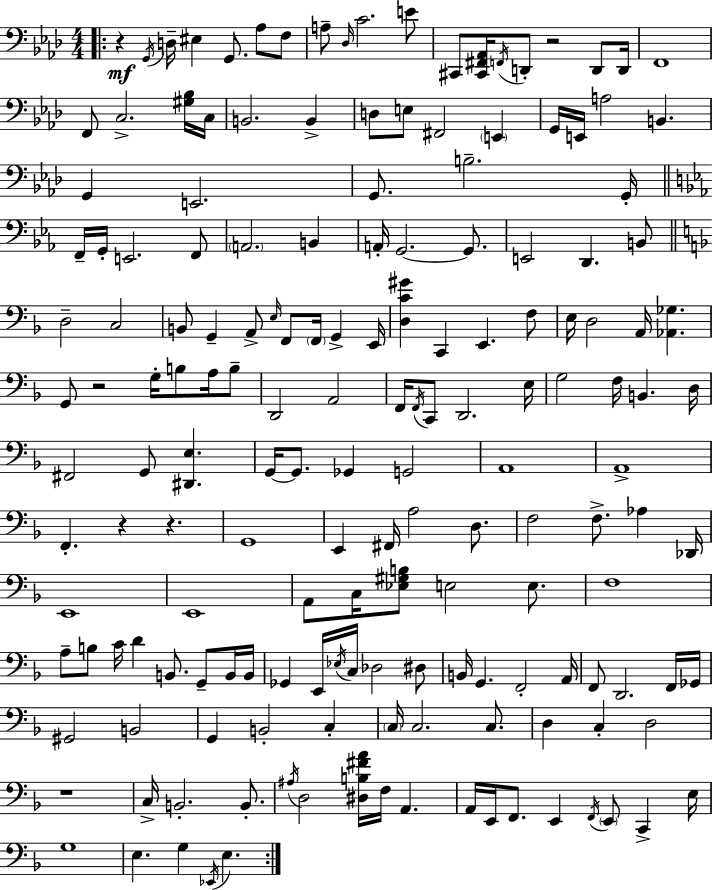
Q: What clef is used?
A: bass